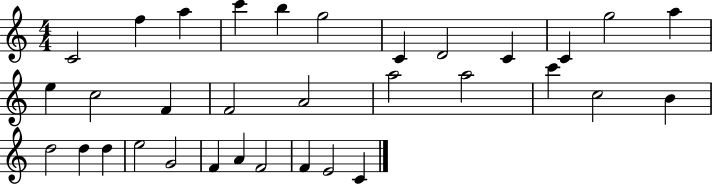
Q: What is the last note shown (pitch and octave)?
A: C4